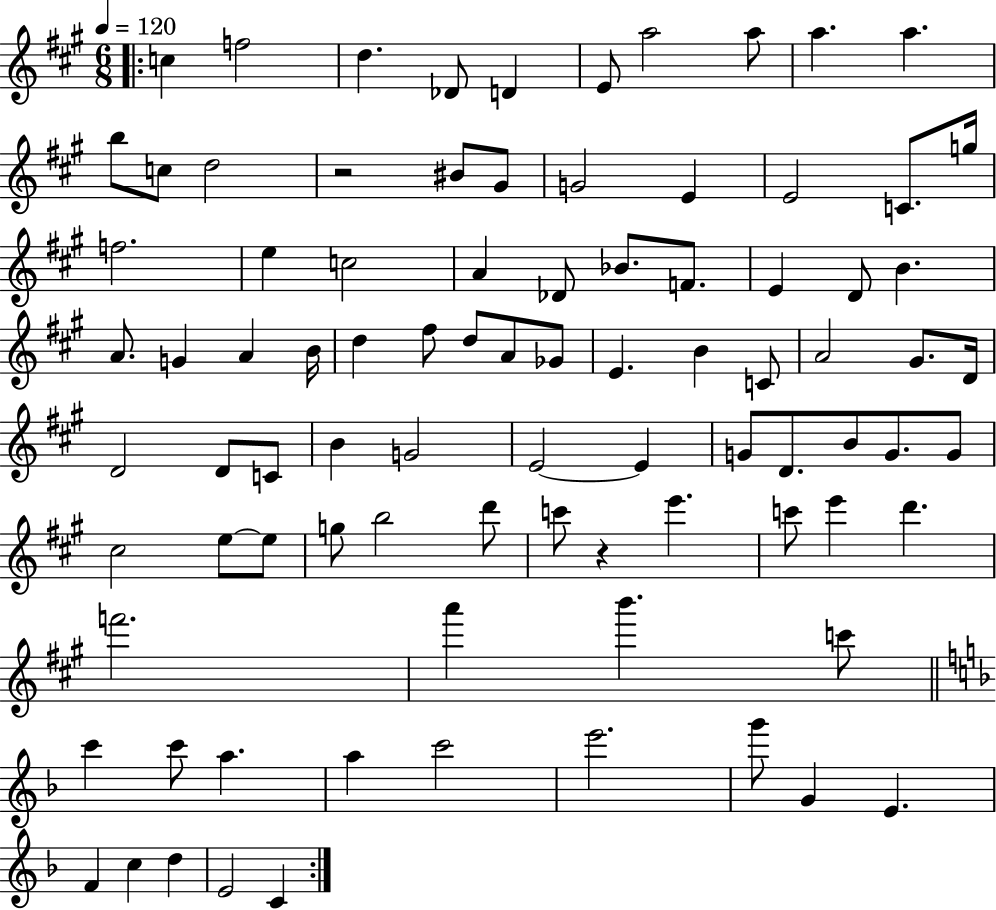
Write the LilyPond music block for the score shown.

{
  \clef treble
  \numericTimeSignature
  \time 6/8
  \key a \major
  \tempo 4 = 120
  \repeat volta 2 { \bar ".|:" c''4 f''2 | d''4. des'8 d'4 | e'8 a''2 a''8 | a''4. a''4. | \break b''8 c''8 d''2 | r2 bis'8 gis'8 | g'2 e'4 | e'2 c'8. g''16 | \break f''2. | e''4 c''2 | a'4 des'8 bes'8. f'8. | e'4 d'8 b'4. | \break a'8. g'4 a'4 b'16 | d''4 fis''8 d''8 a'8 ges'8 | e'4. b'4 c'8 | a'2 gis'8. d'16 | \break d'2 d'8 c'8 | b'4 g'2 | e'2~ e'4 | g'8 d'8. b'8 g'8. g'8 | \break cis''2 e''8~ e''8 | g''8 b''2 d'''8 | c'''8 r4 e'''4. | c'''8 e'''4 d'''4. | \break f'''2. | a'''4 b'''4. c'''8 | \bar "||" \break \key f \major c'''4 c'''8 a''4. | a''4 c'''2 | e'''2. | g'''8 g'4 e'4. | \break f'4 c''4 d''4 | e'2 c'4 | }
}